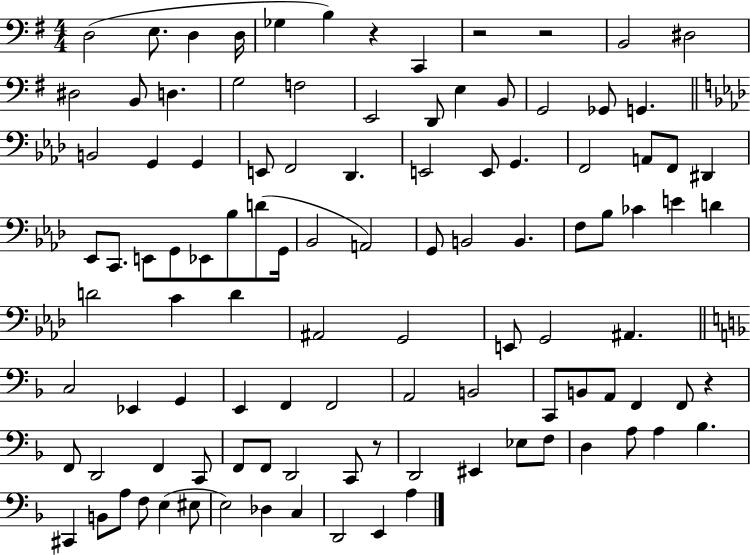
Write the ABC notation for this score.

X:1
T:
M:4/4
L:1/8
K:G clef=bass
(D,4 E,3/2 D,2 D,/2 | _G,2 B,2) z2 C,,2 | z4 z4 | B,,4 ^D,4 |
^D,4 B,, =D,3 | G,4 =F,4 | E,,4 D,, E,2 B,, | G,,4 _G,, =G,,3 ||
K:Ab clef=bass
=B,,4 G,,2 G,,2 | =E,, F,,4 D,,3 | =E,,4 =E,, G,,3 | F,,4 =A,, F,, ^D,,2 |
E,, C,,3/2 =E,, G,, _E,, B, (=D G,,/2 | B,,4 =A,,4) | G,, =B,,4 =B,,3 | F, B, _C2 =E2 =D2 |
=D4 C2 =D2 | ^A,,4 G,,4 | =E,, G,,4 ^A,,3 ||
K:F clef=bass
C,4 _E,,2 G,,2 | E,,2 F,,2 F,,4 | A,,4 =B,,4 | C,, =B,, A,, F,,2 F,, z2 |
F,, D,,4 F,,2 C,, | F,, F,, D,,4 C,, z | D,,4 ^E,,2 _E, F, | D,2 A, A,2 B,3 |
^C,,2 =B,, A, F, (E,2 ^E, | E,4) _D,2 C,2 | D,,4 E,,2 A,2 |]